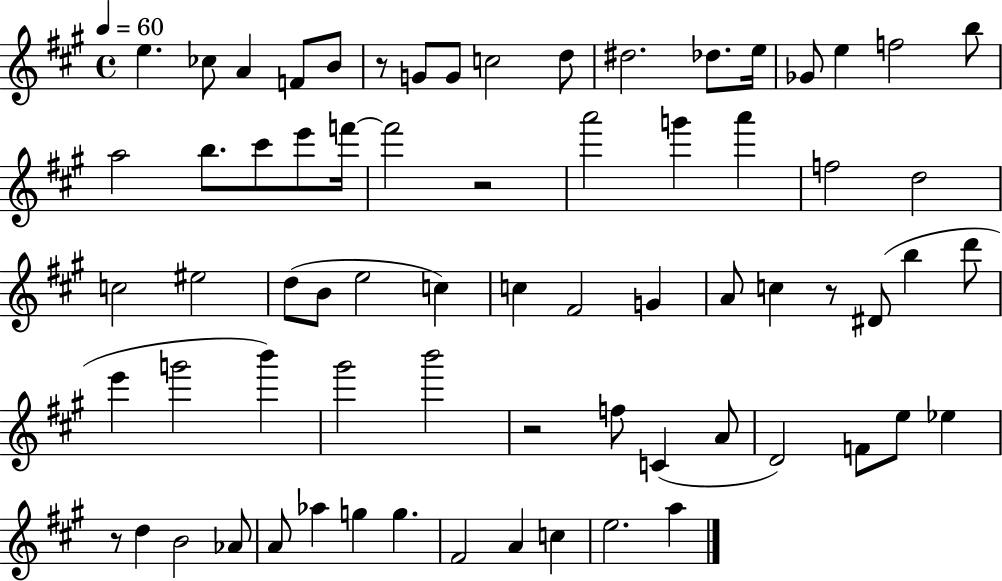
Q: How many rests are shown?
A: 5